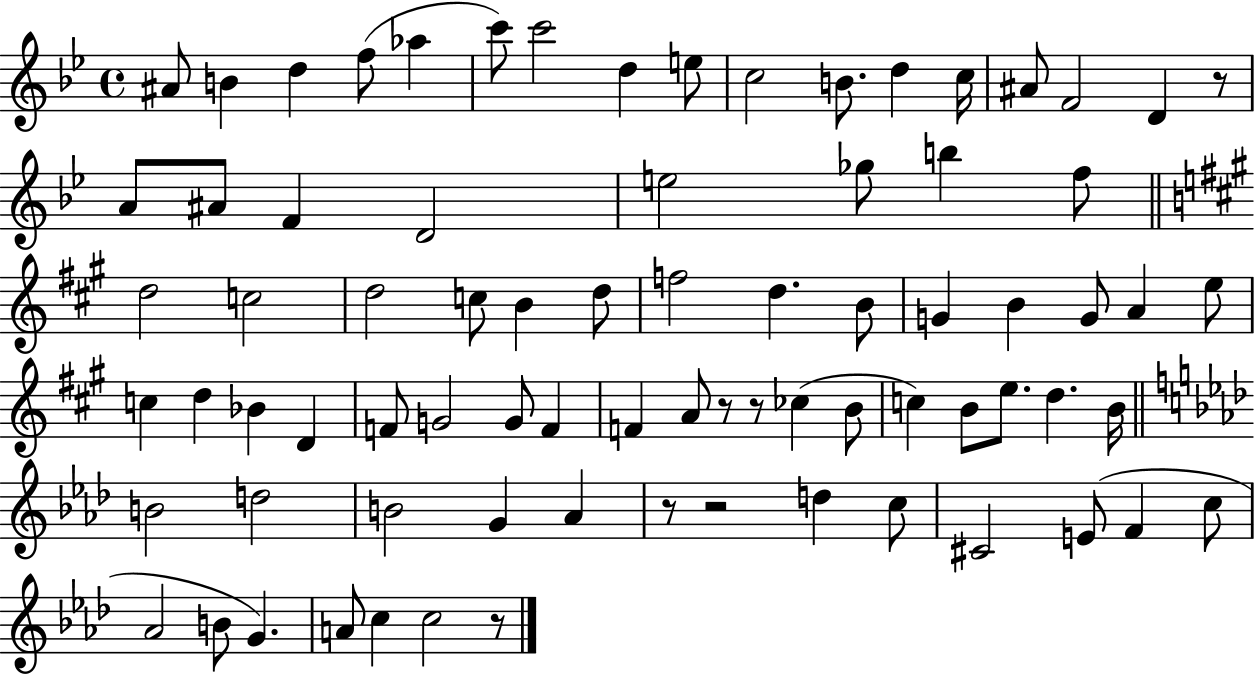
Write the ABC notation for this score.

X:1
T:
M:C
L:1/8
K:Bb
^A =B2 d2 (f _a2 | c') c'4 d2 =e | c4 =B3/2 d2 c/2 | ^A F4 D2 z |
A ^A F2 D4 | =e4 _g =b2 f ||
K:A
d4 =c4 | d4 =c B2 d | =f4 d3 B | =G2 B2 =G A2 e |
=c2 d2 _B2 D2 | =F =G4 =G =F2 | =F2 A z z (_c2 B | =c2) B e3/2 d3 B/2 ||
K:Ab
=B4 =d4 | =B4 G2 A2 | z z4 =d2 c | ^C4 (=E F2 =c |
A4 =B G3) | =A c2 c4 z |]